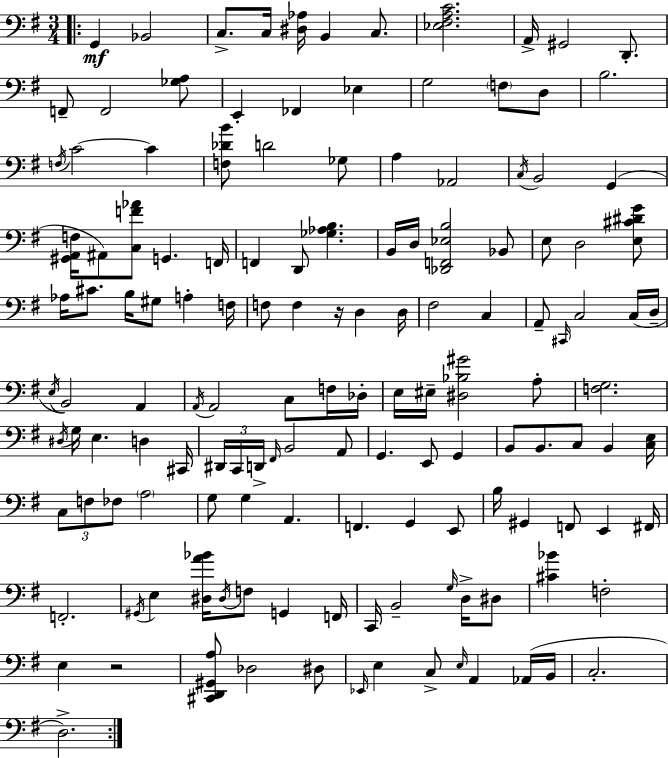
{
  \clef bass
  \numericTimeSignature
  \time 3/4
  \key e \minor
  \repeat volta 2 { \bar ".|:" g,4\mf bes,2 | c8.-> c16 <dis aes>16 b,4 c8. | <ees fis a c'>2. | a,16-> gis,2 d,8.-. | \break f,8-- f,2 <ges a>8 | e,4-. fes,4 ees4 | g2 \parenthesize f8 d8 | b2. | \break \acciaccatura { f16 } c'2~ c'4 | <f des' b'>8 d'2 ges8 | a4 aes,2 | \acciaccatura { c16 } b,2 g,4( | \break <gis, a, f>16 ais,8) <c f' aes'>8 g,4. f,16 | f,4 d,8 <ges aes b>4. | b,16 d16 <des, f, ees b>2 bes,8 | e8 d2 <e cis' dis' g'>8 | \break aes16 cis'8. b16 gis8 a4-. f16 | f8 f4 r16 d4 d16 | fis2 c4 | a,8-- \grace { cis,16 } c2 c16( d16-- | \break \acciaccatura { e16 }) b,2 a,4 | \acciaccatura { a,16 } a,2 c8 f16 des16-. | e16 eis16-- <dis bes gis'>2 a8-. | <f g>2. | \break \acciaccatura { dis16 } g16 e4. d4 cis,16 | \tuplet 3/2 { dis,16 c,16 d,16-> } \grace { fis,16 } b,2 a,8 | g,4. e,8 g,4 | b,8 b,8. c8 b,4 <c e>16 | \break \tuplet 3/2 { c8 f8 fes8 } \parenthesize a2 | g8 g4 a,4. | f,4. g,4 e,8 | b16 gis,4 f,8 e,4 fis,16 | \break f,2.-. | \acciaccatura { gis,16 } e4 <dis a' bes'>16 \acciaccatura { dis16 } f8 g,4 f,16 | c,16 b,2-- \grace { g16 } d16-> dis8 | <cis' bes'>4 f2-. | \break e4 r2 | <cis, d, gis, a>8 des2 dis8 | \grace { ees,16 } e4 c8-> \grace { e16 } a,4 aes,16( b,16 | c2.-. | \break d2.->) | }
}